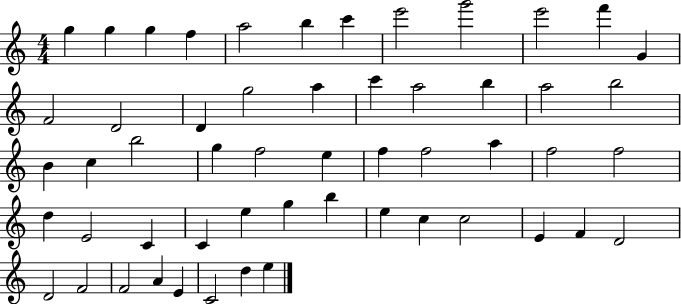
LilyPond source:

{
  \clef treble
  \numericTimeSignature
  \time 4/4
  \key c \major
  g''4 g''4 g''4 f''4 | a''2 b''4 c'''4 | e'''2 g'''2 | e'''2 f'''4 g'4 | \break f'2 d'2 | d'4 g''2 a''4 | c'''4 a''2 b''4 | a''2 b''2 | \break b'4 c''4 b''2 | g''4 f''2 e''4 | f''4 f''2 a''4 | f''2 f''2 | \break d''4 e'2 c'4 | c'4 e''4 g''4 b''4 | e''4 c''4 c''2 | e'4 f'4 d'2 | \break d'2 f'2 | f'2 a'4 e'4 | c'2 d''4 e''4 | \bar "|."
}